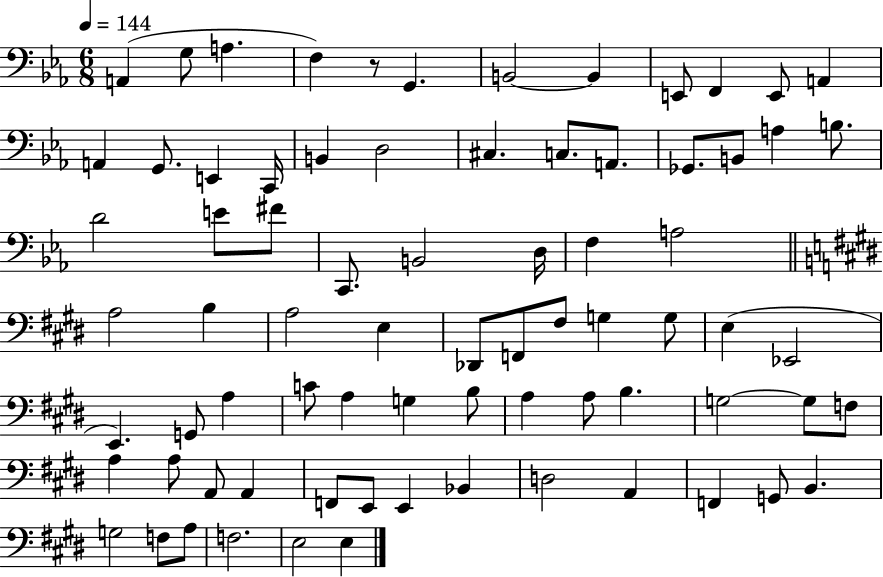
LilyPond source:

{
  \clef bass
  \numericTimeSignature
  \time 6/8
  \key ees \major
  \tempo 4 = 144
  a,4( g8 a4. | f4) r8 g,4. | b,2~ b,4 | e,8 f,4 e,8 a,4 | \break a,4 g,8. e,4 c,16 | b,4 d2 | cis4. c8. a,8. | ges,8. b,8 a4 b8. | \break d'2 e'8 fis'8 | c,8. b,2 d16 | f4 a2 | \bar "||" \break \key e \major a2 b4 | a2 e4 | des,8 f,8 fis8 g4 g8 | e4( ees,2 | \break e,4.) g,8 a4 | c'8 a4 g4 b8 | a4 a8 b4. | g2~ g8 f8 | \break a4 a8 a,8 a,4 | f,8 e,8 e,4 bes,4 | d2 a,4 | f,4 g,8 b,4. | \break g2 f8 a8 | f2. | e2 e4 | \bar "|."
}